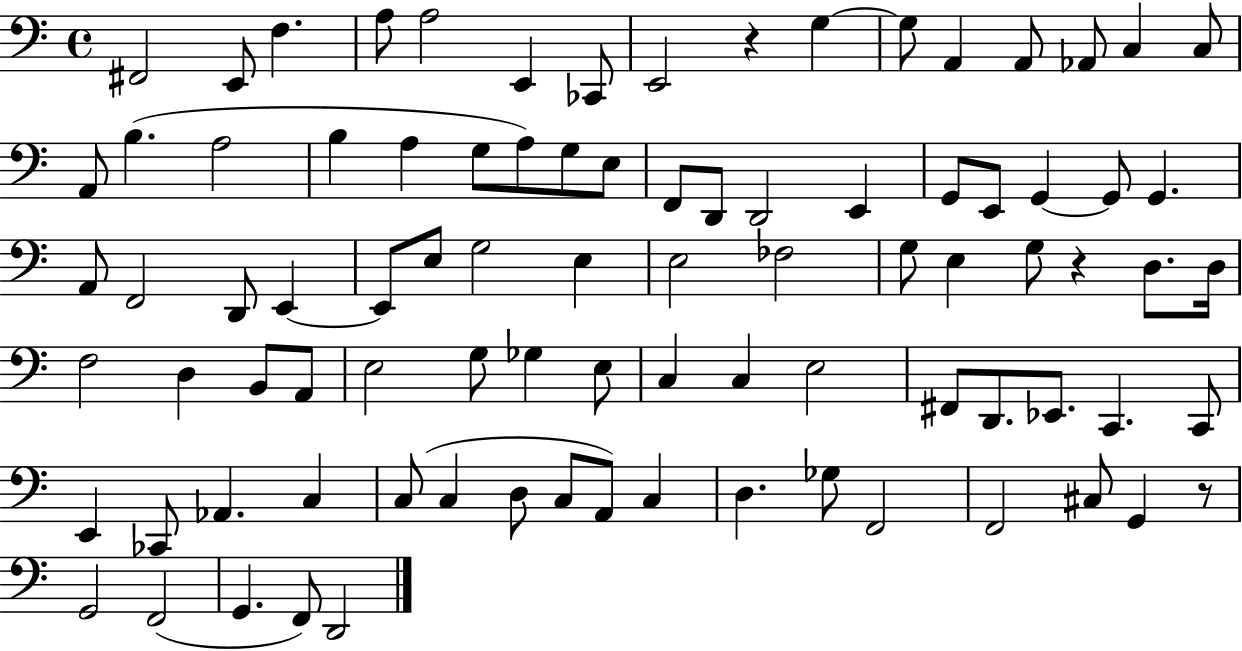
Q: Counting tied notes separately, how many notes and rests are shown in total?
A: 88